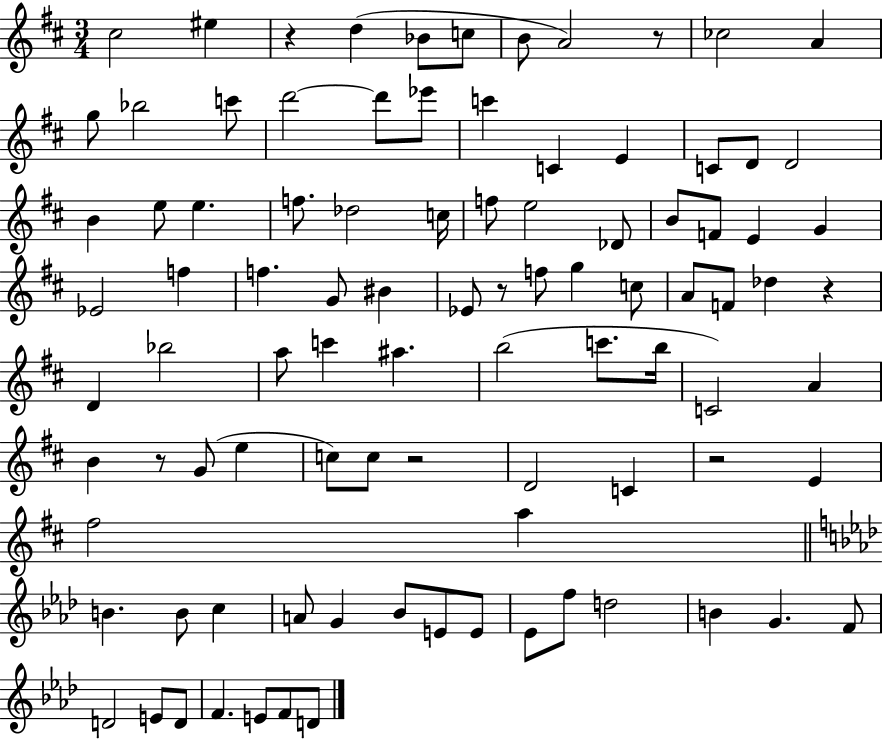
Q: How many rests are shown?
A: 7